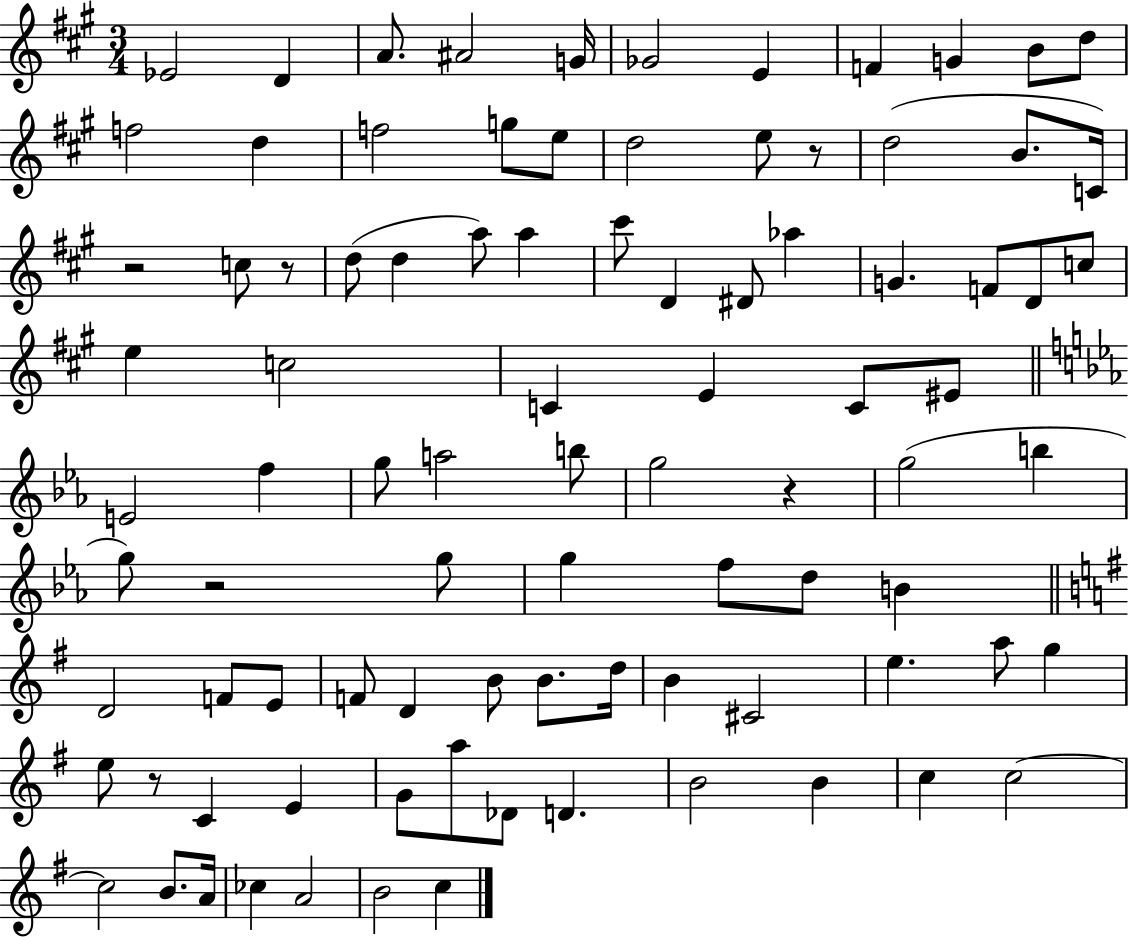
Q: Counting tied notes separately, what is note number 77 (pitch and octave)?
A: C5